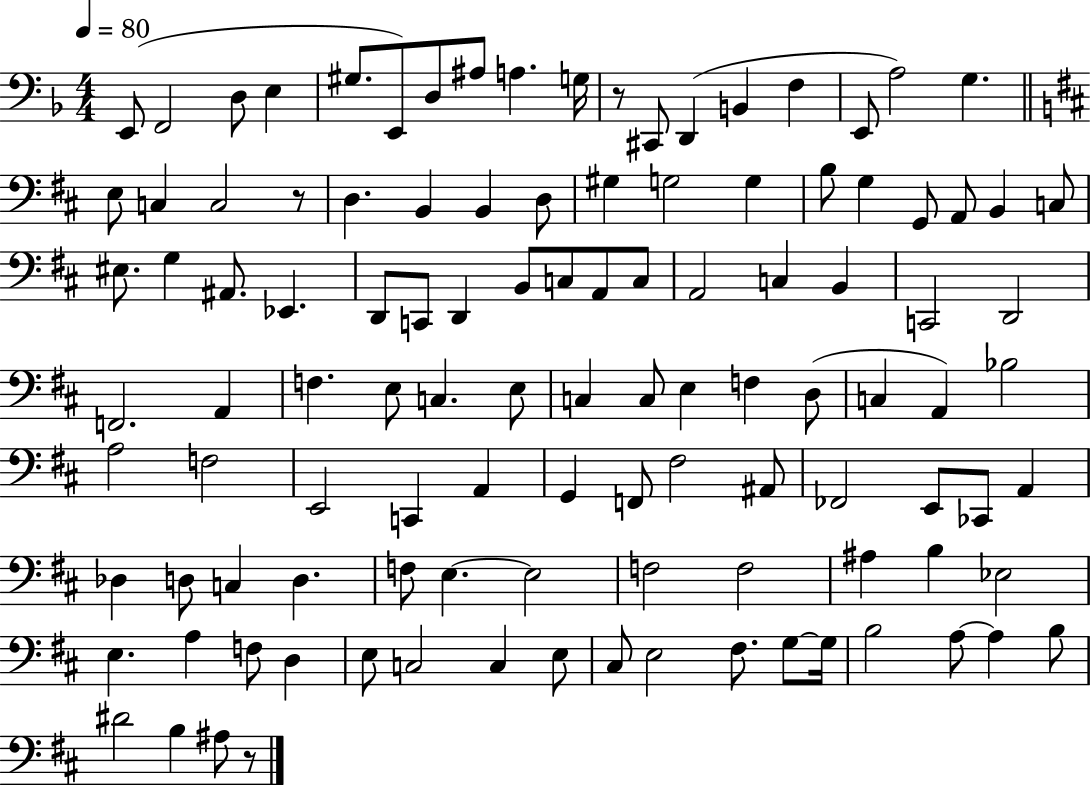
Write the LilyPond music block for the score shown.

{
  \clef bass
  \numericTimeSignature
  \time 4/4
  \key f \major
  \tempo 4 = 80
  e,8( f,2 d8 e4 | gis8. e,8) d8 ais8 a4. g16 | r8 cis,8 d,4( b,4 f4 | e,8 a2) g4. | \break \bar "||" \break \key d \major e8 c4 c2 r8 | d4. b,4 b,4 d8 | gis4 g2 g4 | b8 g4 g,8 a,8 b,4 c8 | \break eis8. g4 ais,8. ees,4. | d,8 c,8 d,4 b,8 c8 a,8 c8 | a,2 c4 b,4 | c,2 d,2 | \break f,2. a,4 | f4. e8 c4. e8 | c4 c8 e4 f4 d8( | c4 a,4) bes2 | \break a2 f2 | e,2 c,4 a,4 | g,4 f,8 fis2 ais,8 | fes,2 e,8 ces,8 a,4 | \break des4 d8 c4 d4. | f8 e4.~ e2 | f2 f2 | ais4 b4 ees2 | \break e4. a4 f8 d4 | e8 c2 c4 e8 | cis8 e2 fis8. g8~ g16 | b2 a8~ a4 b8 | \break dis'2 b4 ais8 r8 | \bar "|."
}